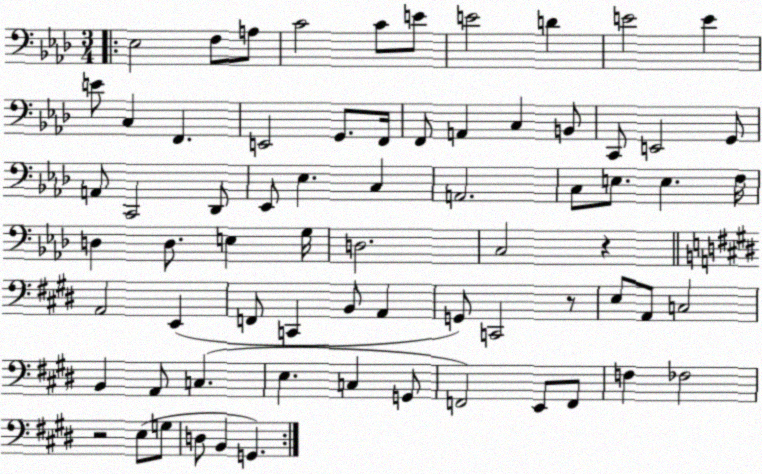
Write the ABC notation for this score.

X:1
T:
M:3/4
L:1/8
K:Ab clef=bass
|: E,4 F, =A, | C4 C =E | =E4 =D2 | =E4 =E2 |
=E C,2 F,,3 | =E,,4 G,,3/2 F,,/2 | F,, =A,,2 C,2 =B,, | C,, =E,,4 G,, |
=A,, C,,4 D,, | E,, E,3 C,2 | =A,,6 | C, =E,3/2 =E,3 F,/2 |
=D,2 =D,3/2 =E,2 G,/2 | =D,6 | C,4 z2 ||
K:E clef=bass
A,,4 (E,,2 | =F,, =C,,2 B,, A,,2 | =G,,) =C,,4 z | E, A,, =C,4 |
B,,2 A,, (=C,3 | E,3 =C,2 =G,, | =F,,4) E,, =F,, | =F,2 _F,4 |
z4 (E, =G, | =D, B,,2 =G,,3) :|